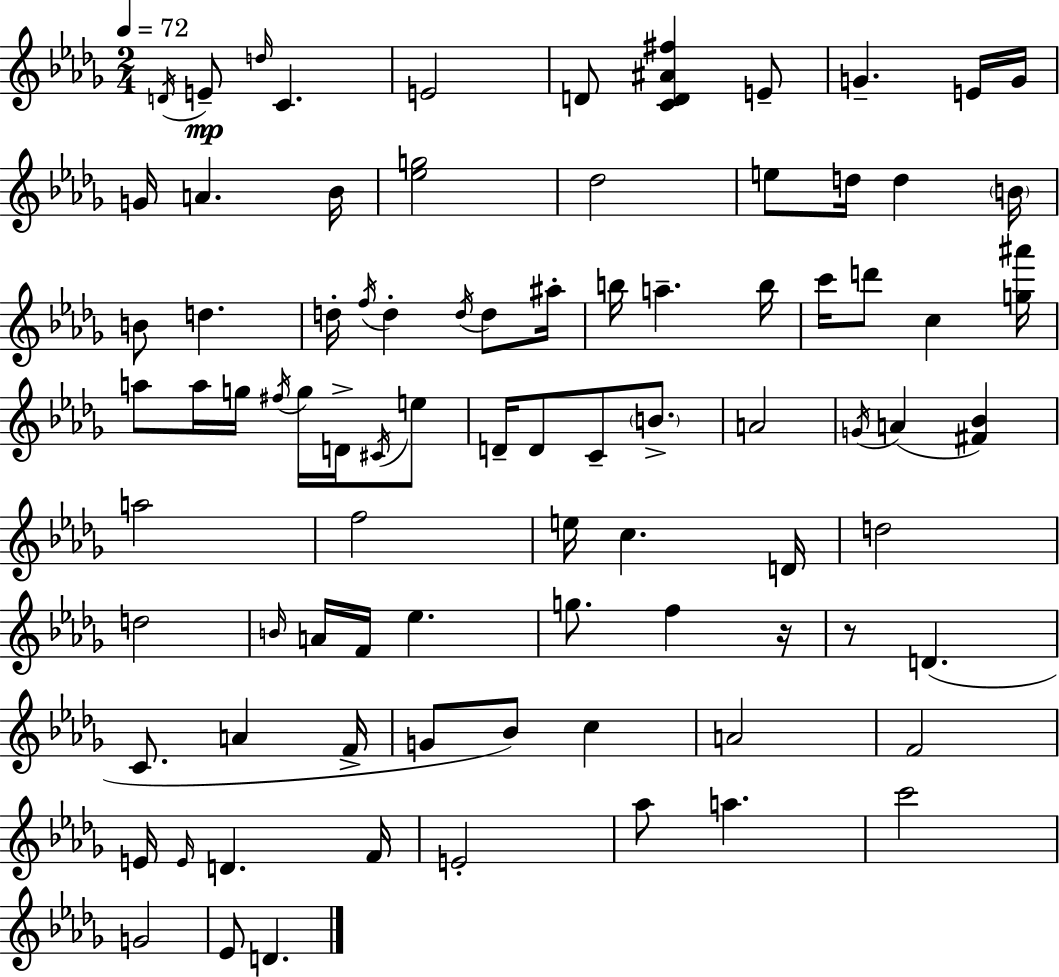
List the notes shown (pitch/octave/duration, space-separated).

{D4/s} E4/e {D5/s} C4/q. E4/h D4/e [C4,D4,A#4,F#5]/q E4/e G4/q. E4/s G4/s G4/s A4/q. Bb4/s [Eb5,G5]/h Db5/h E5/e D5/s D5/q B4/s B4/e D5/q. D5/s {F5/s} D5/q {D5/s} D5/e A#5/s B5/s A5/q. B5/s C6/s D6/e C5/q [G5,A#6]/s A5/e A5/s G5/s {F#5/s} G5/s D4/s {C#4/s} E5/e D4/s D4/e C4/e B4/e. A4/h {G4/s} A4/q [F#4,Bb4]/q A5/h F5/h E5/s C5/q. D4/s D5/h D5/h {B4/s} A4/s F4/s Eb5/q. G5/e. F5/q R/s R/e D4/q. C4/e. A4/q F4/s G4/e Bb4/e C5/q A4/h F4/h E4/s {E4/s} D4/q. F4/s E4/h Ab5/e A5/q. C6/h G4/h Eb4/e D4/q.